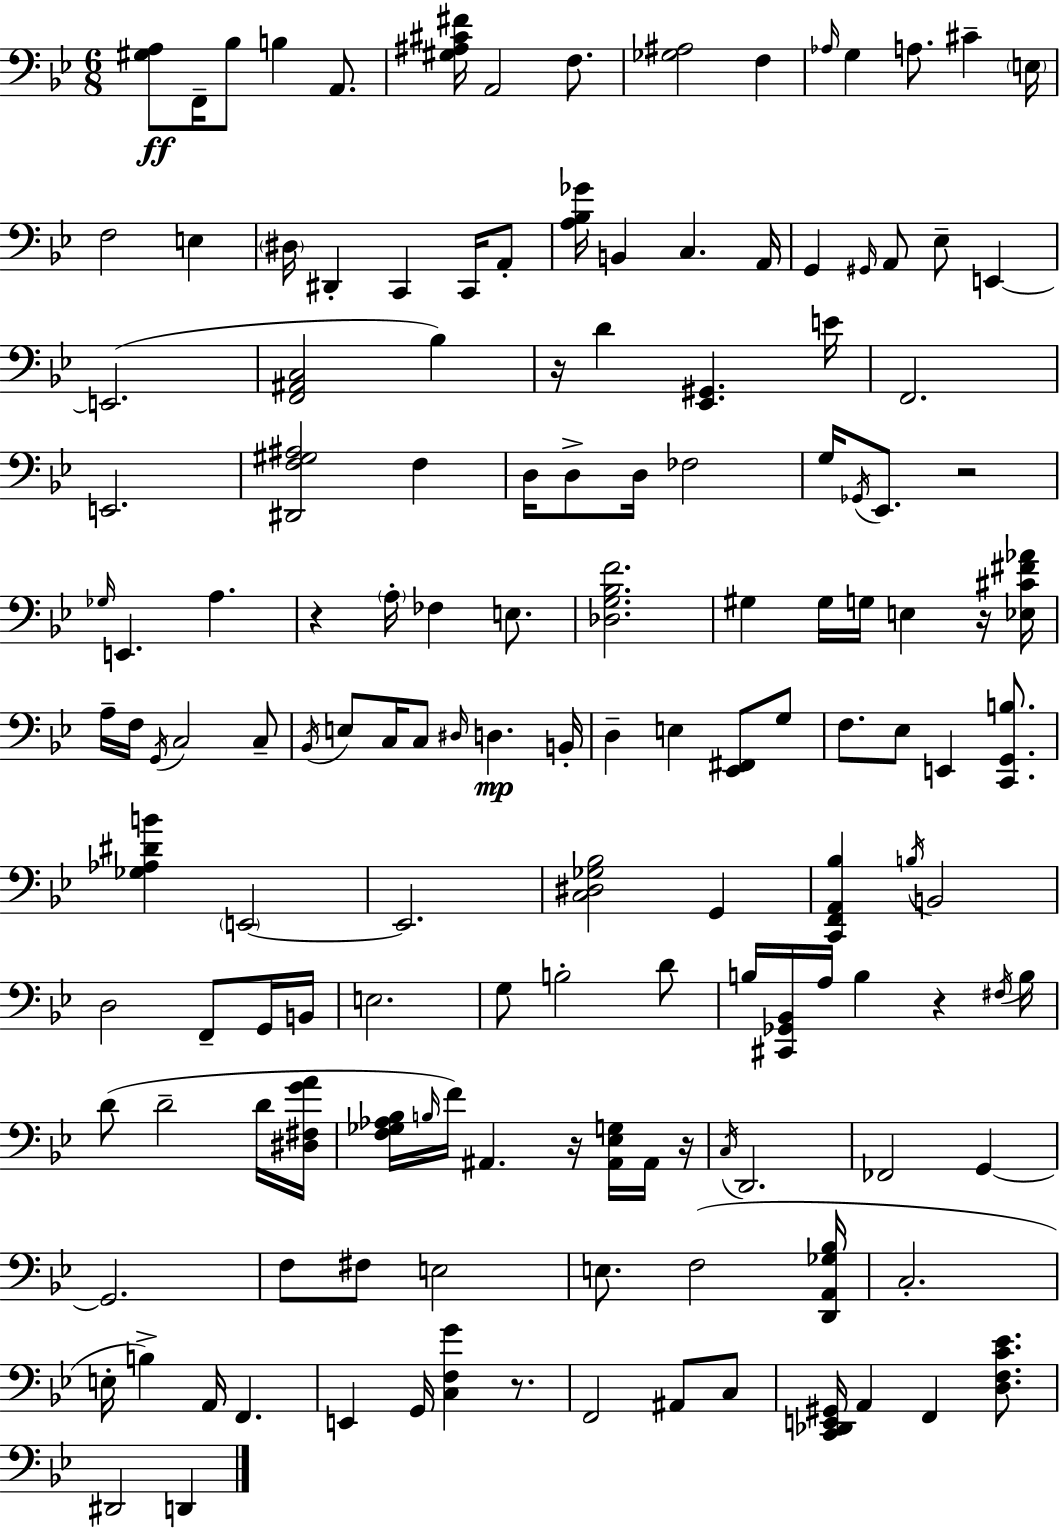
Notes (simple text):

[G#3,A3]/e F2/s Bb3/e B3/q A2/e. [G#3,A#3,C#4,F#4]/s A2/h F3/e. [Gb3,A#3]/h F3/q {Ab3/s} G3/q A3/e. C#4/q E3/s F3/h E3/q D#3/s D#2/q C2/q C2/s A2/e [A3,Bb3,Gb4]/s B2/q C3/q. A2/s G2/q {G#2/s} A2/e Eb3/e E2/q E2/h. [F2,A#2,C3]/h Bb3/q R/s D4/q [Eb2,G#2]/q. E4/s F2/h. E2/h. [D#2,F3,G#3,A#3]/h F3/q D3/s D3/e D3/s Fb3/h G3/s {Gb2/s} Eb2/e. R/h {Gb3/s} E2/q. A3/q. R/q A3/s Fb3/q E3/e. [Db3,G3,Bb3,F4]/h. G#3/q G#3/s G3/s E3/q R/s [Eb3,C#4,F#4,Ab4]/s A3/s F3/s {G2/s} C3/h C3/e {Bb2/s} E3/e C3/s C3/e {D#3/s} D3/q. B2/s D3/q E3/q [Eb2,F#2]/e G3/e F3/e. Eb3/e E2/q [C2,G2,B3]/e. [Gb3,Ab3,D#4,B4]/q E2/h E2/h. [C3,D#3,Gb3,Bb3]/h G2/q [C2,F2,A2,Bb3]/q {B3/s} B2/h D3/h F2/e G2/s B2/s E3/h. G3/e B3/h D4/e B3/s [C#2,Gb2,Bb2]/s A3/s B3/q R/q {F#3/s} B3/s D4/e D4/h D4/s [D#3,F#3,G4,A4]/s [F3,Gb3,Ab3,Bb3]/s {B3/s} F4/s A#2/q. R/s [A#2,Eb3,G3]/s A#2/s R/s {C3/s} D2/h. Fb2/h G2/q G2/h. F3/e F#3/e E3/h E3/e. F3/h [D2,A2,Gb3,Bb3]/s C3/h. E3/s B3/q A2/s F2/q. E2/q G2/s [C3,F3,G4]/q R/e. F2/h A#2/e C3/e [C2,Db2,E2,G#2]/s A2/q F2/q [D3,F3,C4,Eb4]/e. D#2/h D2/q